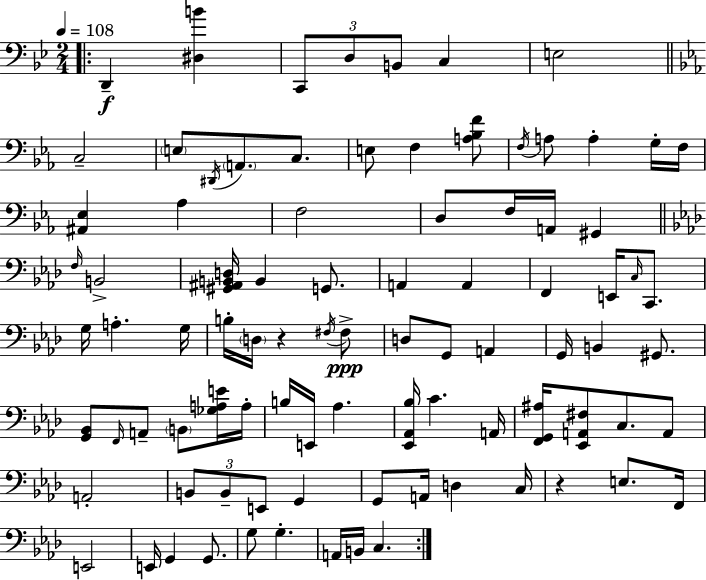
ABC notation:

X:1
T:
M:2/4
L:1/8
Q:1/4=108
K:Bb clef=bass
|: !f!!tenuto!D,,2 [^D,=B]2 | (3C,, D, =B,, C,2 | =E,4 ||
K:Eb clef=bass
!tenuto!C,4 | =E, {/^D,,/2} =A,,3/2 C,3/2 | =E, F,2 [=A,B,F] | {/F,/2} =A, .=A,2 .G,/2 F,/2 |
[^A,,E,]2 _A,2 | F,4 | D, F,/2 =A,,/2 ^G,,2 ||
K:Ab clef=bass
{F,/2} !accent!=B,,4 | [^G,,^A,,=B,,=D,]/2 =B,,2 =G,,3/2 | =A,,2 =A,,2 | F,,2 =E,,/2 {C,/2} C,,3/2 |
G,/2 .=A,3 G,/2 | .=B,/2 =D,/2 z2 {/^F,/2} !ppp!!accent!^F, | =D, G,, =A,,2 | G,,/2 =B,,2 ^G,,3/2 |
[G,,B,,] {F,,/2} !tenuto!=A,, =B,, [_G,=A,=E]/2 .=A,/2 | =B,/2 =E,,/2 A,3 | [E,,A,,B,]/2 C3 =A,,/2 | [F,,G,,^A,]/2 [E,,=A,,^F,] C,3/2 =A,, |
.=A,,4 | (3=B,, !tenuto!=B,, =E,, G,,2 | G,, =A,,/2 =D,2 C,/2 | z2 =E,3/2 F,,/2 |
=E,,4 | =E,,/2 G,,2 G,,3/2 | G, .G,3 | =A,,/2 =B,,/2 C,3 :|